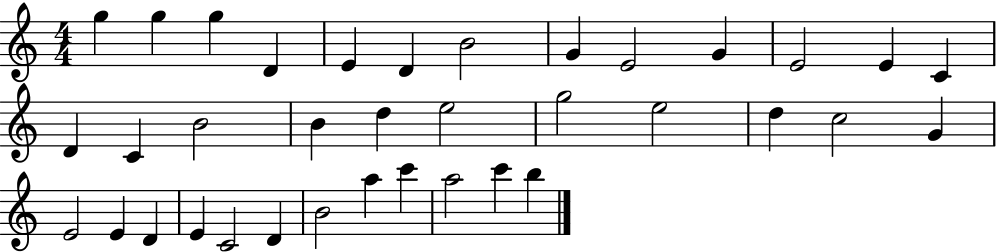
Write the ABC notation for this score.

X:1
T:
M:4/4
L:1/8
K:C
g2 g2 g2 D2 | E2 D2 B4 | G2 E4 G2 | E4 E2 C2 |
D2 C2 B4 | B2 d2 e4 | g4 e4 | d2 c4 G2 |
E4 E2 D2 | E2 C4 D2 | B4 a2 c'2 | a4 c'2 b2 |]